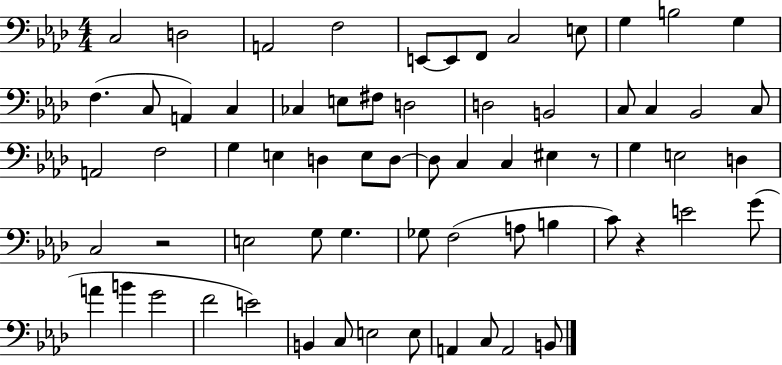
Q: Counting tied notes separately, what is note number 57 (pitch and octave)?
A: B2